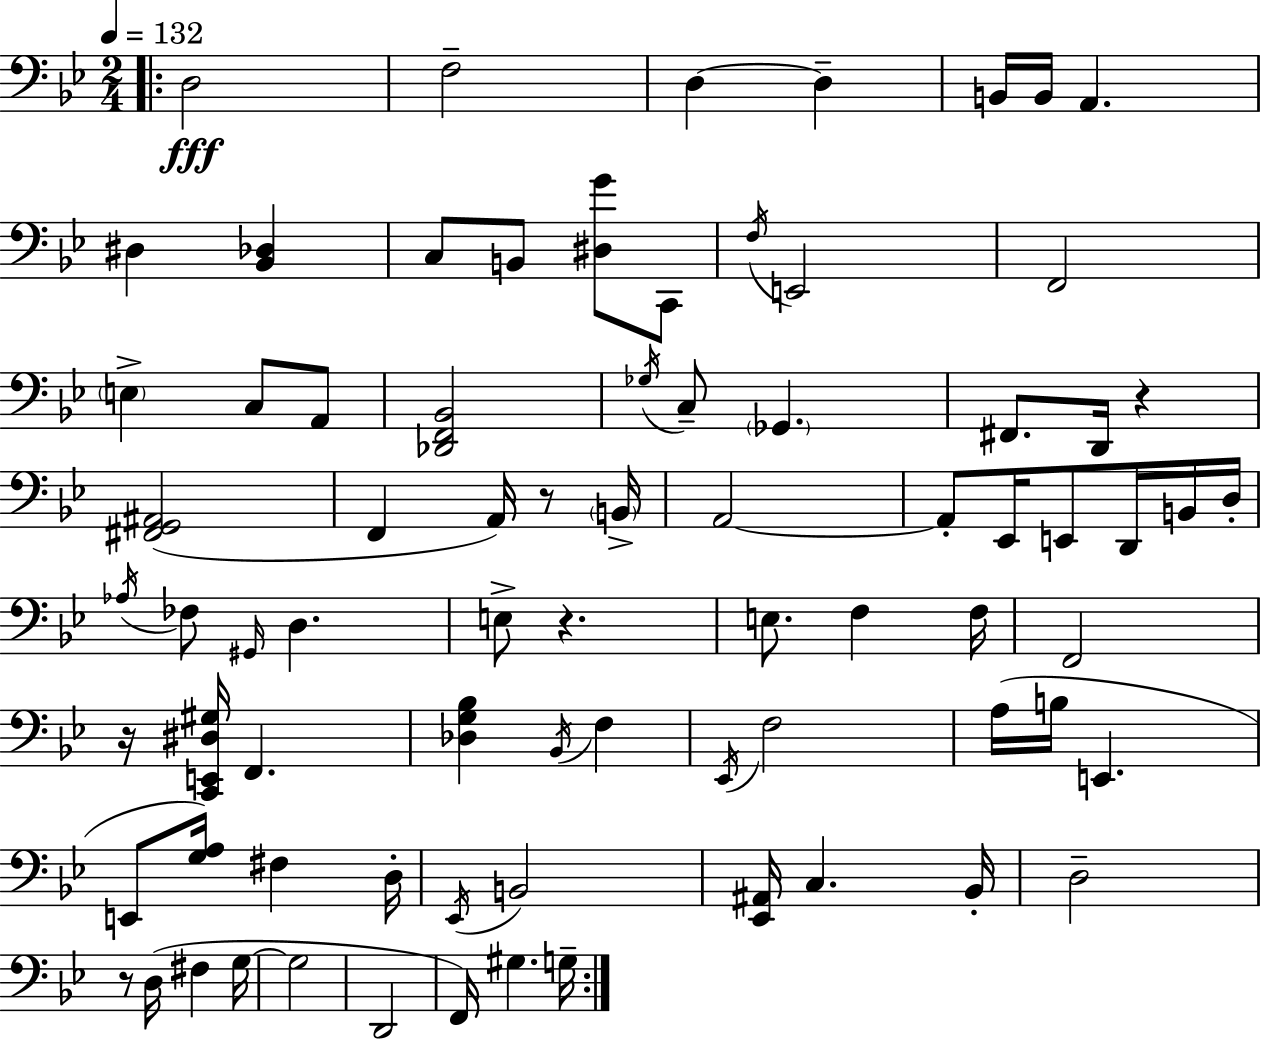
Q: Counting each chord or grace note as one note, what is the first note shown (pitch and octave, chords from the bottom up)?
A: D3